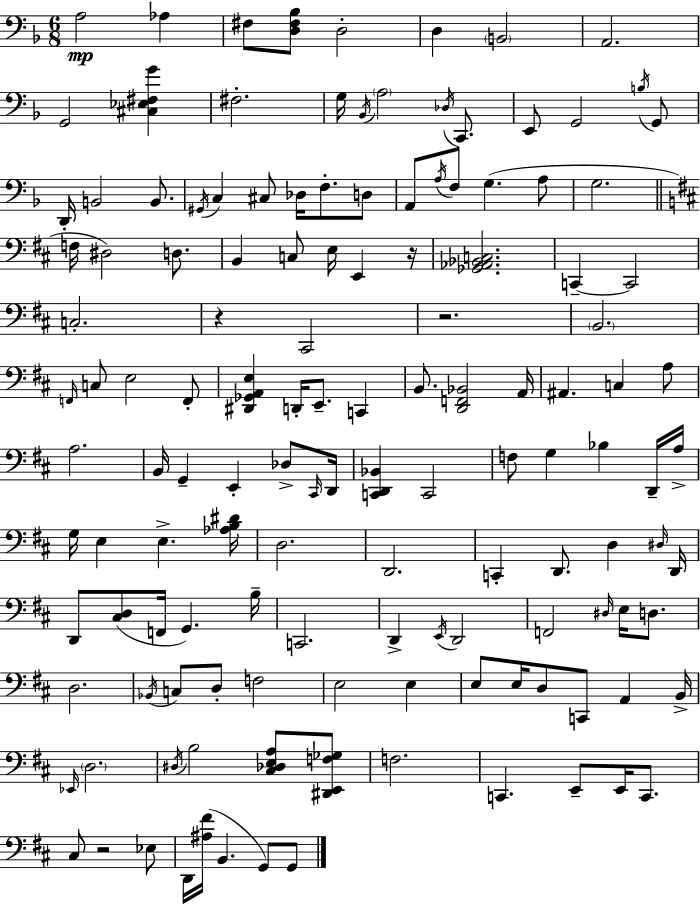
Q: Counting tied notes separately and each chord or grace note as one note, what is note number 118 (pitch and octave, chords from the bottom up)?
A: [C#3,Db3,E3,A3]